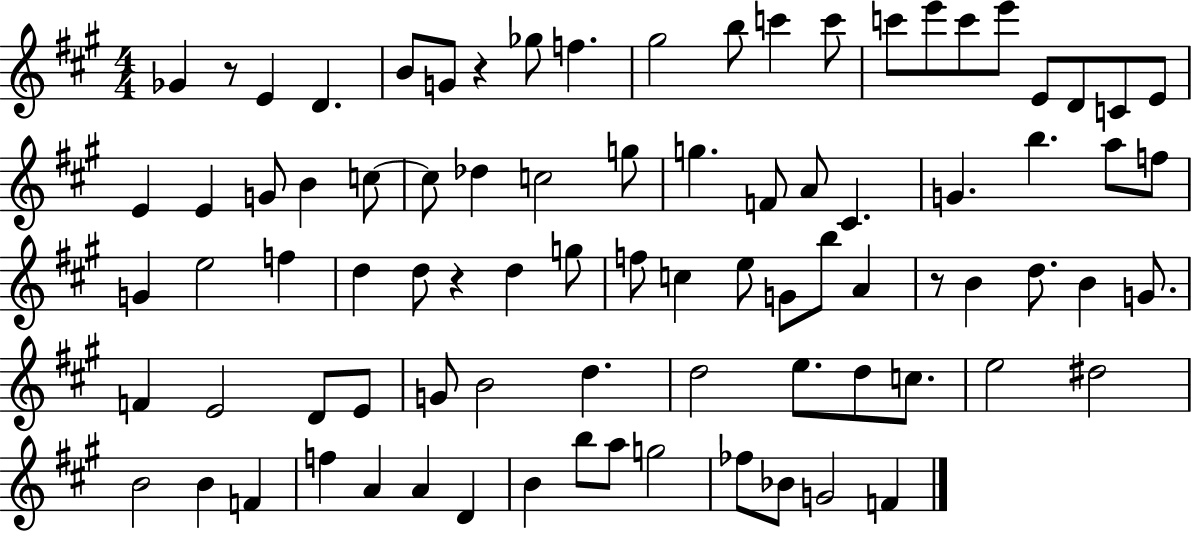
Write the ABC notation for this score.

X:1
T:
M:4/4
L:1/8
K:A
_G2 z E2 D3 | B =G z2 _g =f3 | g4 b =c'2 =c' | =c' e' =c' e' E D =C E |
E2 E2 =G B2 =c- | =c _d2 =c4 =g | =g3 =F A C3 | =G3 b3 a =f |
=G2 e4 =f2 | d2 d z2 d2 =g | =f =c2 e =G b A2 | z B2 d3/2 B2 =G3/2 |
=F2 E4 D E | =G B4 d3 | d4 e3/2 d =c3/2 | e4 ^d4 |
B4 B2 =F2 | =f2 A2 A2 D2 | B2 b a =g4 | _f _B =G4 =F2 |]